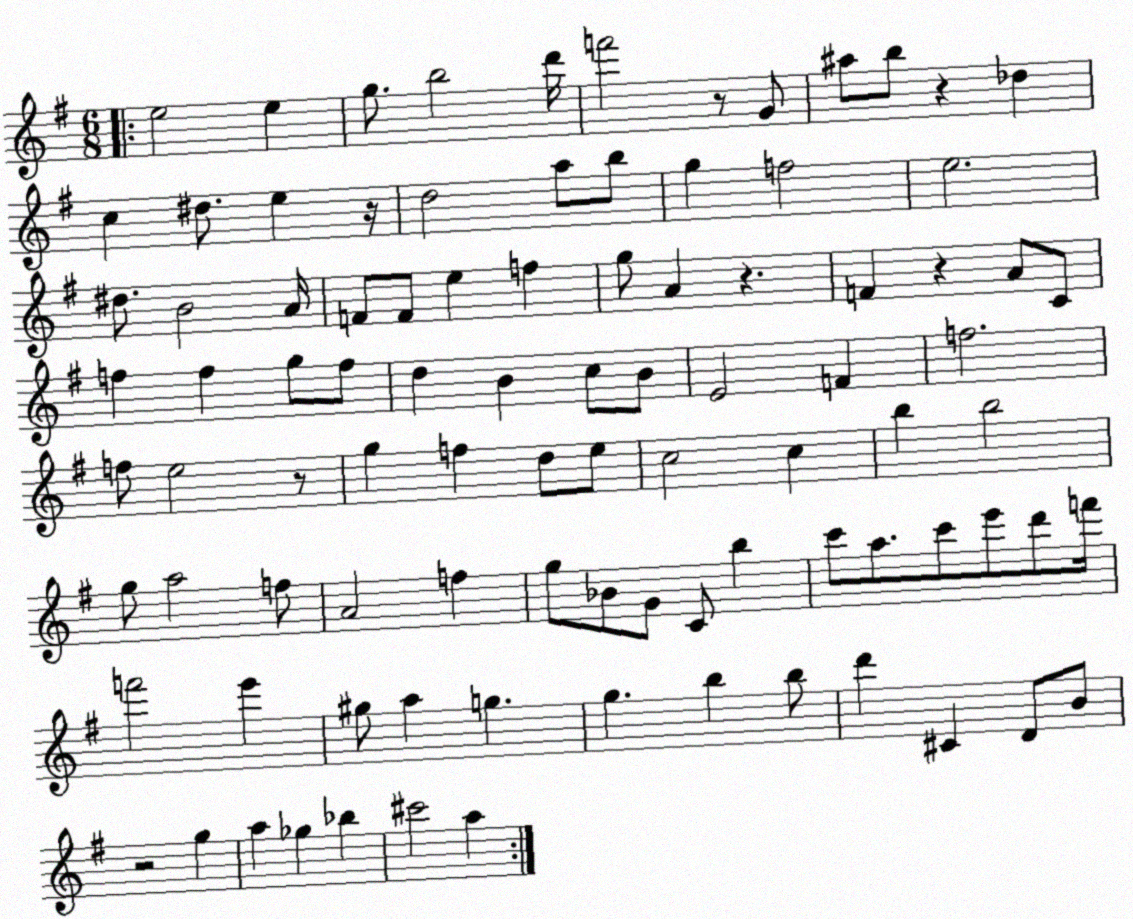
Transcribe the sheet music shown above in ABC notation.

X:1
T:
M:6/8
L:1/8
K:G
|: e4 e2 | g3/2 b4 d'/2 | =f'4 z G | ^a b z2 _d2 |
c2 ^d3/2 e2 z/2 | d4 a b | g2 =f4 | e6 |
^d3/2 B4 A/2 | =F =F e2 =f2 | g A2 z3 | =F2 z2 A C |
=f2 =f2 g =f | d2 B2 c B | E4 =F2 | =f6 |
=f e4 z | g2 =f2 d e | c4 c2 | b2 b4 |
g a4 =f | A4 =f2 | g _B G C =b2 | c' a3/2 c' e' d' =f'/2 |
=f'4 e'2 | ^g a2 =g3 | g3 b2 b | d'2 ^C2 D B |
z4 g2 | a2 _g2 _b2 | ^c'4 a2 :|